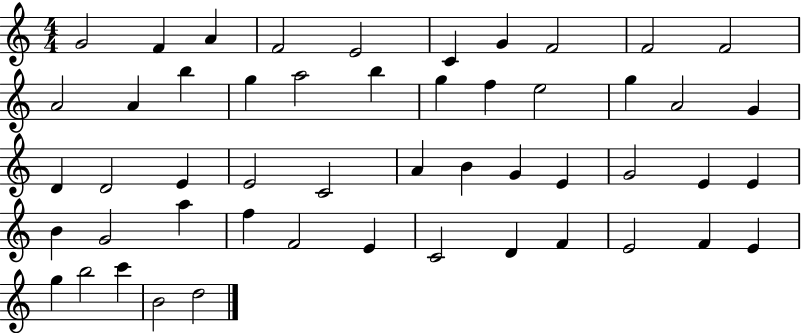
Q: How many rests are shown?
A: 0